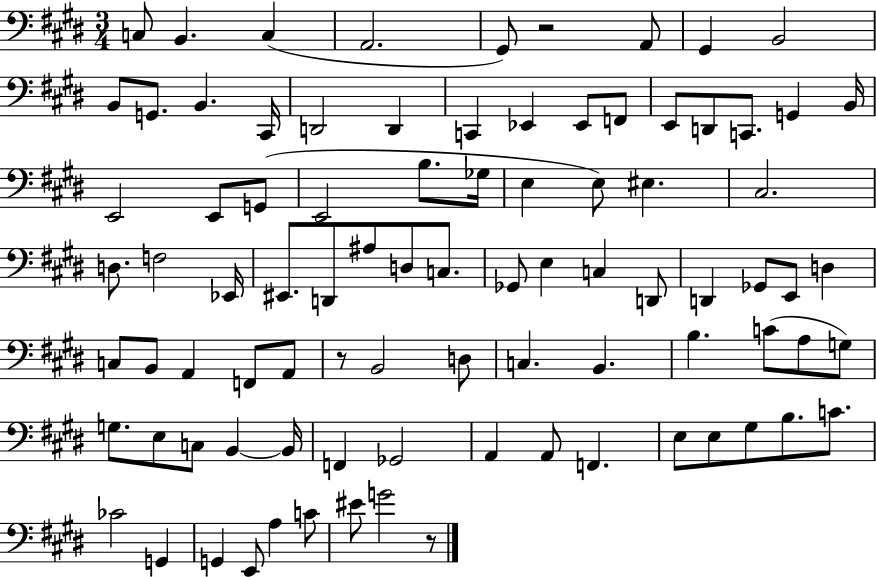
X:1
T:
M:3/4
L:1/8
K:E clef=bass
=C, B,,3 (=C,2 | A,,6 | G,,) z4 A,, | G,,2 B,,4 |
B,, =G,,3/2 B,,3 C,,/2 | =D,,4 =D,,2 | =C,,2 _E,,2 _E,, =F,, | E,, =D,, =C,,3/2 =G,,2 B,,/2 |
E,,4 E,, (=G,, | E,,4 B,3/2 _G,/2 | E,2 E,) ^E,3 | C,6 |
=D,3/2 =F,4 _E,,/2 | ^E,,3/2 =D,, ^A, =D, =C,3/2 | _G,, E,2 =C,2 =D,, | =D,,2 _G,, E,, =D,2 |
=C, B,, A,,2 =F,, A,, | z B,,4 =D, | =C,3 B,,3 | B,3 (=C A, =G,) |
=G,3/2 E, =C, B,,2- B,,/2 | =F,,2 _G,,4 | A,,2 A,, =F,,3 | E, E, G, B,3/2 =C3/2 |
_C4 =G,,2 | =G,,2 E,, A,2 =C | ^E =G4 z |]